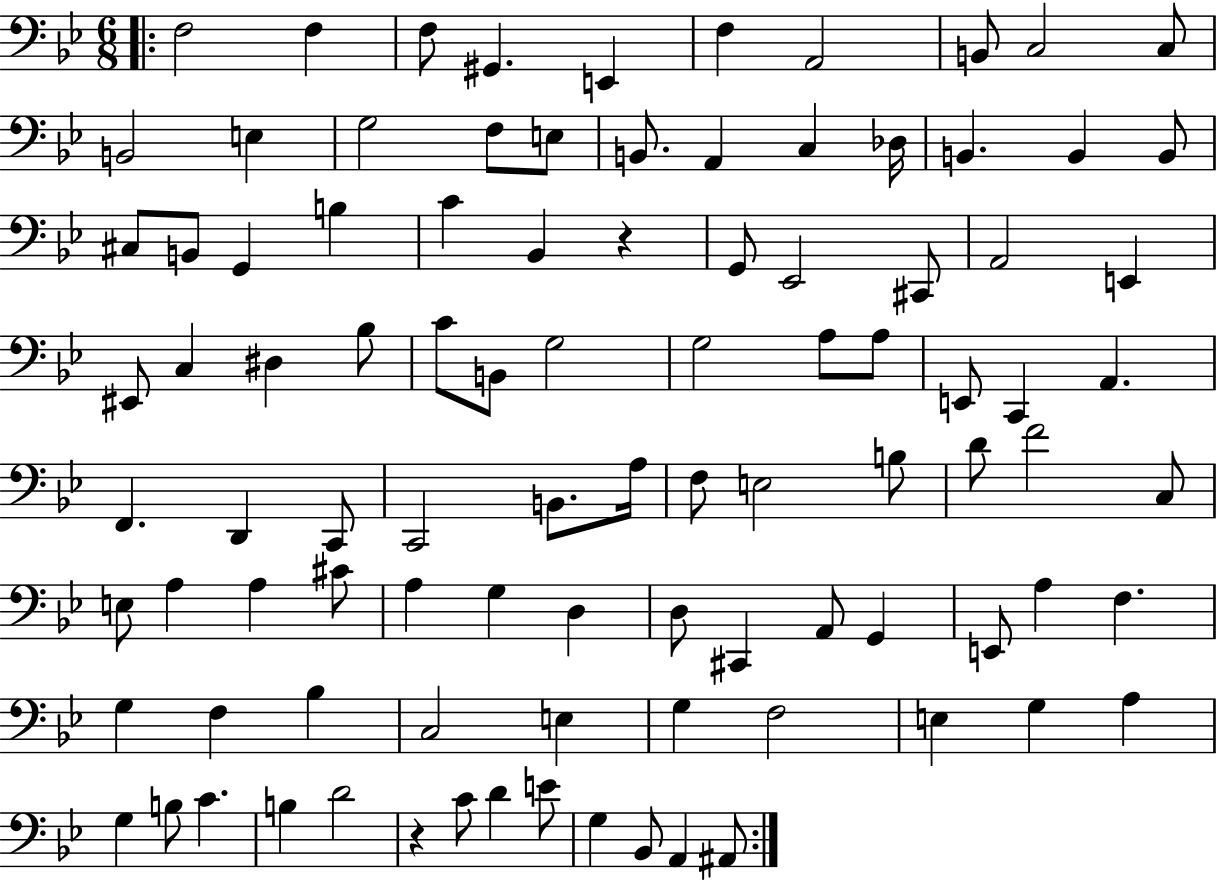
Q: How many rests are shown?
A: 2